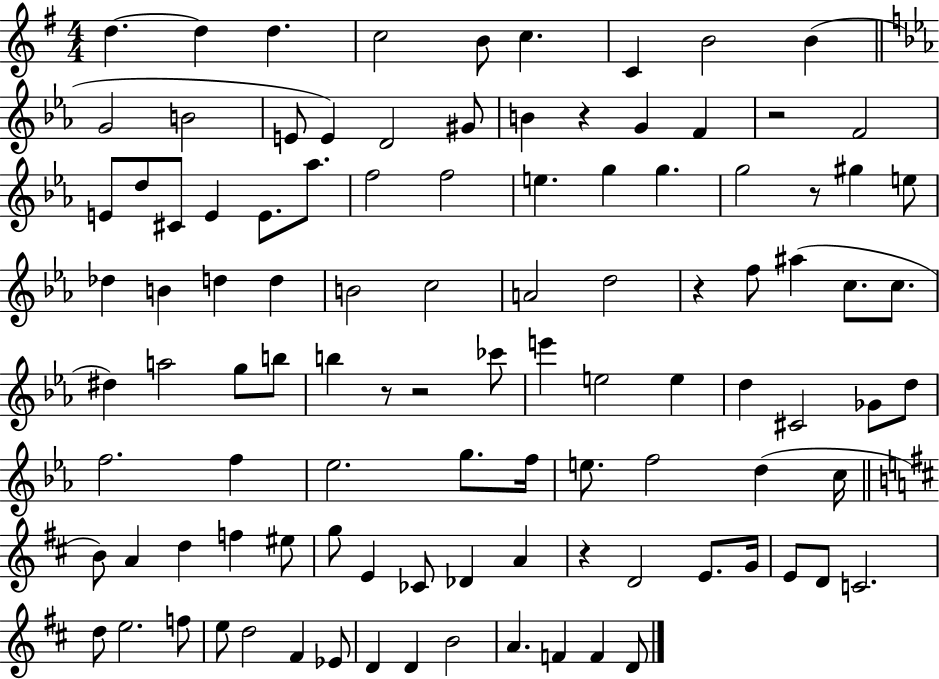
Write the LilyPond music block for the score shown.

{
  \clef treble
  \numericTimeSignature
  \time 4/4
  \key g \major
  d''4.~ d''4 d''4. | c''2 b'8 c''4. | c'4 b'2 b'4( | \bar "||" \break \key c \minor g'2 b'2 | e'8 e'4) d'2 gis'8 | b'4 r4 g'4 f'4 | r2 f'2 | \break e'8 d''8 cis'8 e'4 e'8. aes''8. | f''2 f''2 | e''4. g''4 g''4. | g''2 r8 gis''4 e''8 | \break des''4 b'4 d''4 d''4 | b'2 c''2 | a'2 d''2 | r4 f''8 ais''4( c''8. c''8. | \break dis''4) a''2 g''8 b''8 | b''4 r8 r2 ces'''8 | e'''4 e''2 e''4 | d''4 cis'2 ges'8 d''8 | \break f''2. f''4 | ees''2. g''8. f''16 | e''8. f''2 d''4( c''16 | \bar "||" \break \key d \major b'8) a'4 d''4 f''4 eis''8 | g''8 e'4 ces'8 des'4 a'4 | r4 d'2 e'8. g'16 | e'8 d'8 c'2. | \break d''8 e''2. f''8 | e''8 d''2 fis'4 ees'8 | d'4 d'4 b'2 | a'4. f'4 f'4 d'8 | \break \bar "|."
}